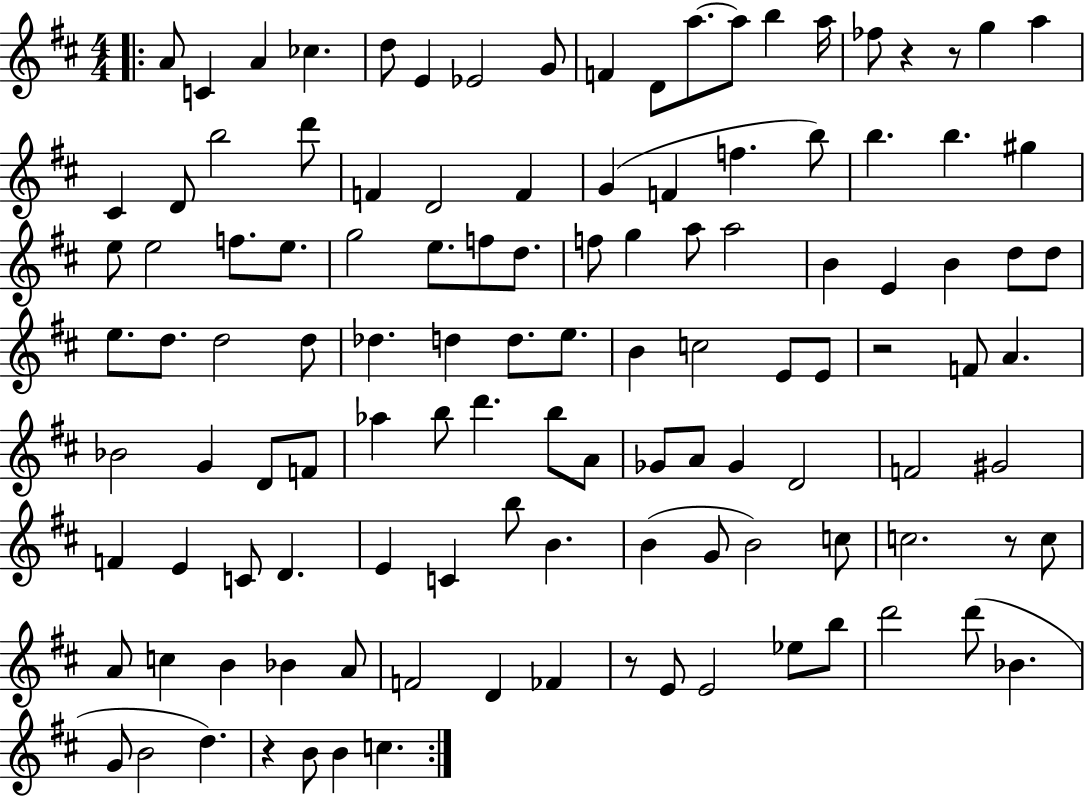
A4/e C4/q A4/q Cb5/q. D5/e E4/q Eb4/h G4/e F4/q D4/e A5/e. A5/e B5/q A5/s Fb5/e R/q R/e G5/q A5/q C#4/q D4/e B5/h D6/e F4/q D4/h F4/q G4/q F4/q F5/q. B5/e B5/q. B5/q. G#5/q E5/e E5/h F5/e. E5/e. G5/h E5/e. F5/e D5/e. F5/e G5/q A5/e A5/h B4/q E4/q B4/q D5/e D5/e E5/e. D5/e. D5/h D5/e Db5/q. D5/q D5/e. E5/e. B4/q C5/h E4/e E4/e R/h F4/e A4/q. Bb4/h G4/q D4/e F4/e Ab5/q B5/e D6/q. B5/e A4/e Gb4/e A4/e Gb4/q D4/h F4/h G#4/h F4/q E4/q C4/e D4/q. E4/q C4/q B5/e B4/q. B4/q G4/e B4/h C5/e C5/h. R/e C5/e A4/e C5/q B4/q Bb4/q A4/e F4/h D4/q Fb4/q R/e E4/e E4/h Eb5/e B5/e D6/h D6/e Bb4/q. G4/e B4/h D5/q. R/q B4/e B4/q C5/q.